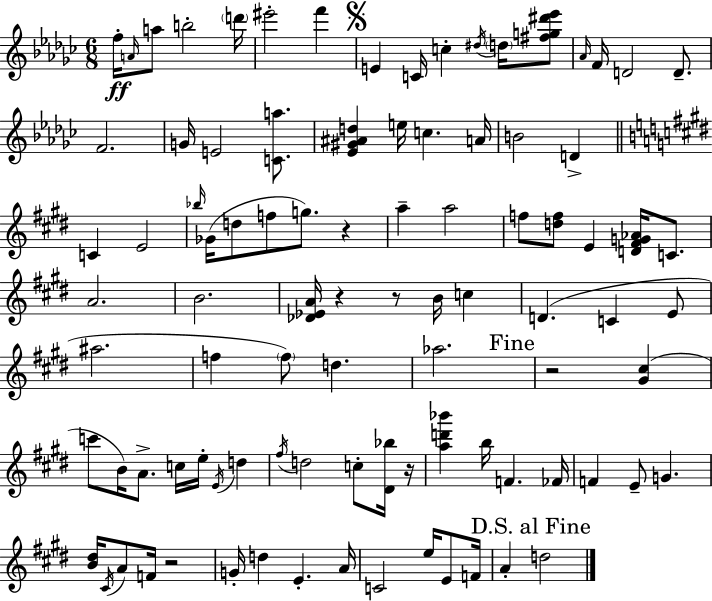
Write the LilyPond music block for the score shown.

{
  \clef treble
  \numericTimeSignature
  \time 6/8
  \key ees \minor
  f''16-.\ff \grace { a'16 } a''8 b''2-. \parenthesize d'''16 | eis'''2-. f'''4 | \mark \markup { \musicglyph "scripts.segno" } e'4 c'16 c''4-. \acciaccatura { dis''16 } \parenthesize d''16 <fis'' g'' dis''' ees'''>8 | \grace { aes'16 } f'16 d'2 d'8.-- | \break f'2. | g'16 e'2 <c' a''>8. | <ees' gis' ais' d''>4 e''16 c''4. a'16 | b'2 d'4-> | \break \bar "||" \break \key e \major c'4 e'2 | \grace { bes''16 }( ges'16 d''8 f''8 g''8.) r4 | a''4-- a''2 | f''8 <d'' f''>8 e'4 <d' fis' g' aes'>16 c'8. | \break a'2. | b'2. | <des' ees' a'>16 r4 r8 b'16 c''4 | d'4.( c'4 e'8 | \break ais''2. | f''4 \parenthesize f''8) d''4. | aes''2. | \once \override Score.RehearsalMark.break-visibility = #begin-of-line-invisible \once \override Score.RehearsalMark.self-alignment-X = #RIGHT \mark "Fine" r2 <gis' cis''>4( | \break c'''8 b'16) a'8.-> c''16 e''16-. \acciaccatura { e'16 } d''4 | \acciaccatura { fis''16 } d''2 c''8-. <dis' bes''>16 r16 | <a'' d''' bes'''>4 b''16 f'4. fes'16 | f'4 e'8-- g'4. | \break <b' dis''>16 \acciaccatura { cis'16 } a'8 f'16 r2 | g'16-. d''4 e'4.-. a'16 | c'2 e''16 e'8 f'16 | a'4-. d''2 | \break \once \override Score.RehearsalMark.break-visibility = #begin-of-line-invisible \once \override Score.RehearsalMark.self-alignment-X = #RIGHT \mark "D.S. al Fine" \bar "|."
}